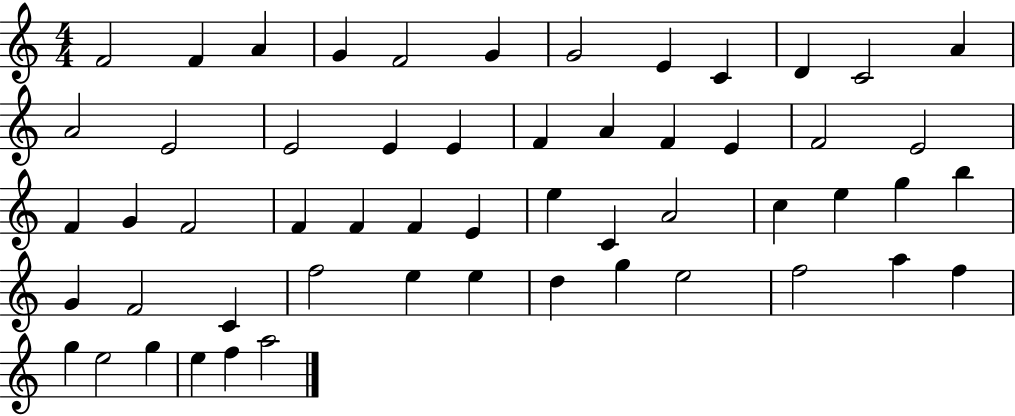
X:1
T:
M:4/4
L:1/8
K:C
F4 F2 A2 | G2 F4 G2 | G4 E2 C2 | D2 C4 A2 |
A4 E4 | E4 E2 E2 | F2 A2 F2 E2 | F4 E4 |
F2 G2 F4 | F2 F2 F2 E2 | e2 C2 A4 | c2 e2 g2 b2 |
G2 F4 C2 | f4 e2 e2 | d2 g2 e4 | f4 a2 f2 |
g2 e4 g2 | e2 f2 a4 |]